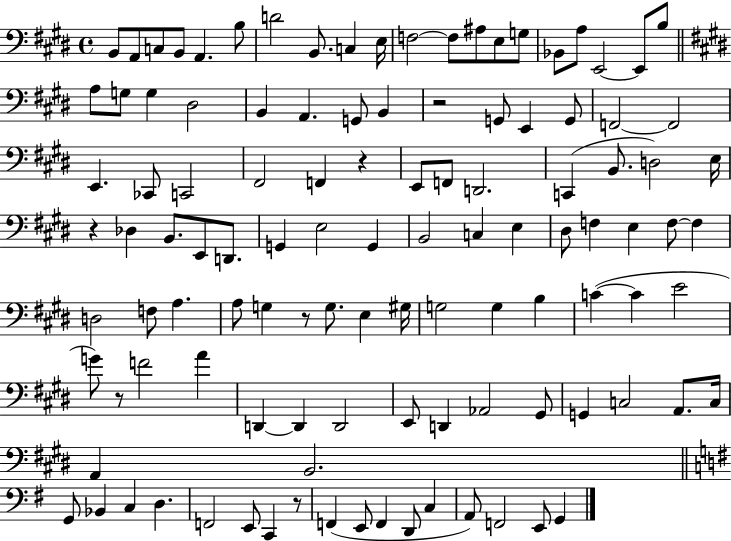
X:1
T:
M:C
L:1/8
K:E clef=bass
B,, A,, =C, B,, A,,3 B, | =D4 B,,3/2 =C,2 E,/2 | =F,4- =F, ^A, E, =G, | _B,, A, E,,4- E,, =B, ||
K:E clef=bass
A, =G, =G,2 D,4 | B,,2 A,,3 =G,, B,,2 | z4 =G,, E,,2 =G,, | =F,,4- =F,,4 |
E,,3 _C,, =C,,4 | F,,4 =F,,2 z2 | E,, =F,, =D,,6 | (=C,,2 B,,3/2 =D,4) E,/2 |
z2 _D,2 B,,3/2 E,, =D,,3/2 | =G,,2 E,4 =G,,2 | B,,4 =C,2 E,2 | D, =F,2 E,2 =F,- =F,2 |
=D,4 =F, A,3 | A, =G,2 z =G,3/2 E,2 ^G,/2 | =G,4 =G,2 B,2 | (=C2- =C2 E4 |
=G) z =F4 A2 | =D,,2- =D,,2 =D,,4 | E,, =D,,2 _A,,4 G,, | =G,,2 =C,4 A,,3/2 =C,/2 |
A,,2 B,,6 ||
K:G clef=bass
G,, _B,,2 C,2 D,3 | =F,,4 E,, C,,2 z | (=F,,2 E,, =F,,2 D,, C,2 | A,,) =F,,4 E,, G,,2 |]